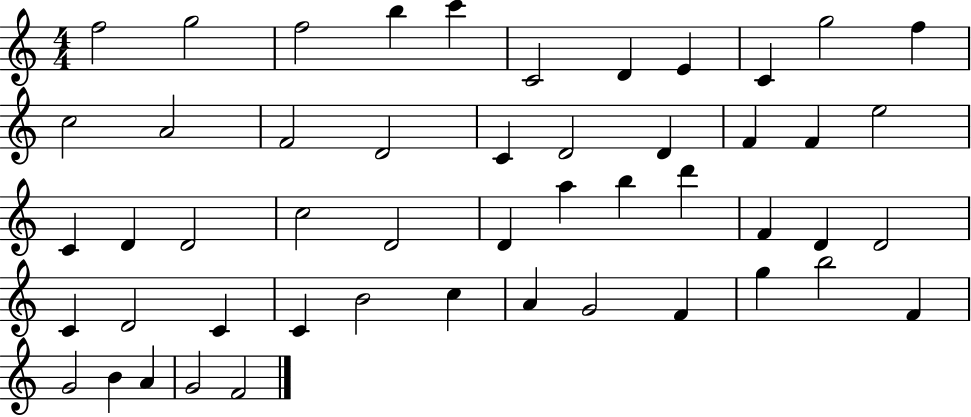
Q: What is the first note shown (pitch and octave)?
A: F5